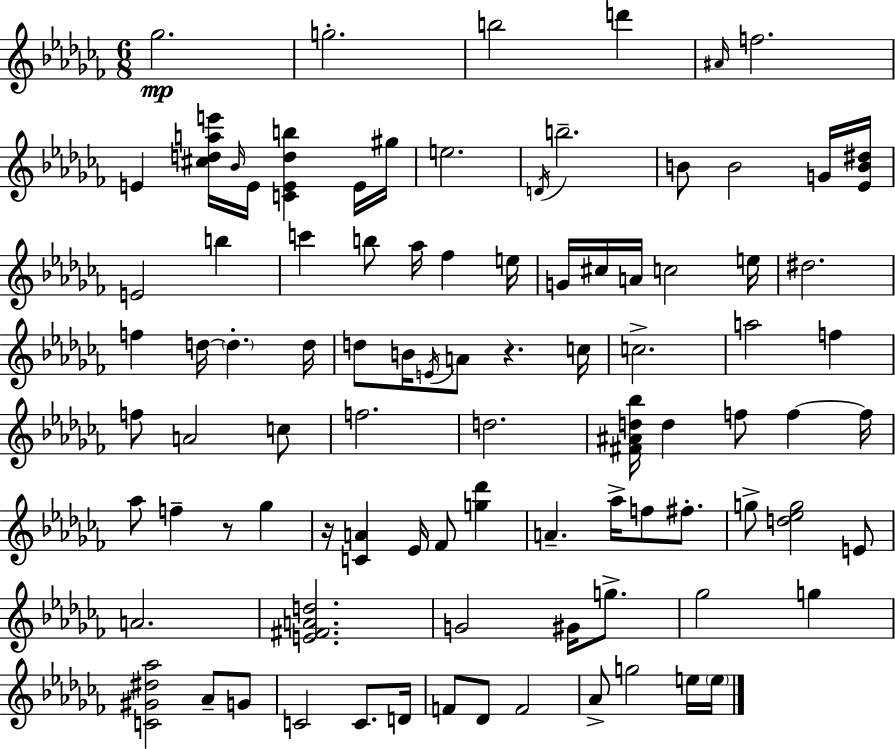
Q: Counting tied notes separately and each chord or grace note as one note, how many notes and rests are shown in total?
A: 92